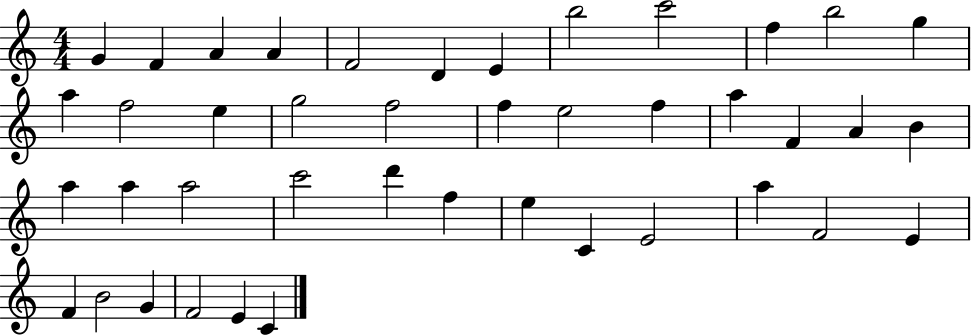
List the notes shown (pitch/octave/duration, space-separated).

G4/q F4/q A4/q A4/q F4/h D4/q E4/q B5/h C6/h F5/q B5/h G5/q A5/q F5/h E5/q G5/h F5/h F5/q E5/h F5/q A5/q F4/q A4/q B4/q A5/q A5/q A5/h C6/h D6/q F5/q E5/q C4/q E4/h A5/q F4/h E4/q F4/q B4/h G4/q F4/h E4/q C4/q